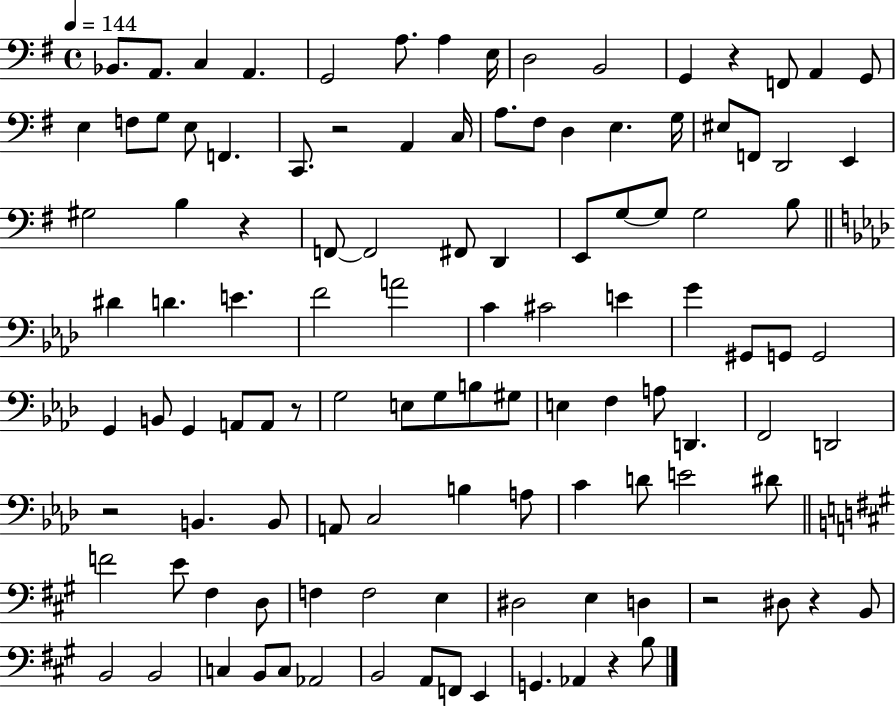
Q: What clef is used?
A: bass